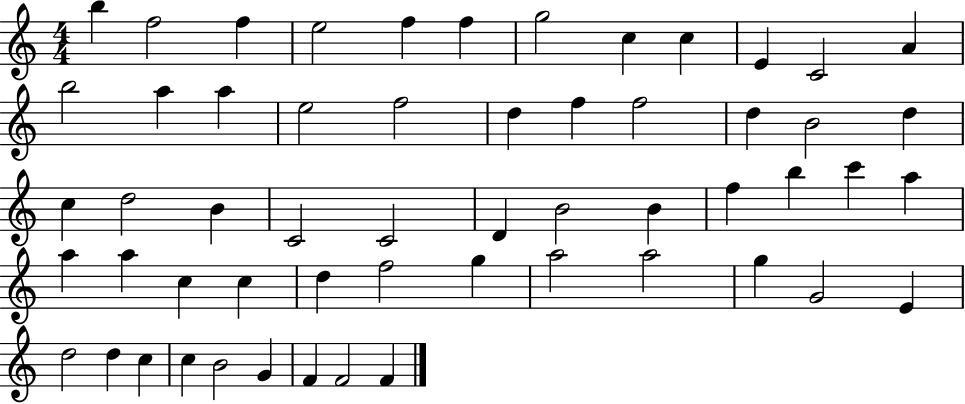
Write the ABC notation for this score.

X:1
T:
M:4/4
L:1/8
K:C
b2 f4 f2 | e4 f2 f2 | g4 c2 c2 | E2 C4 A2 |
b4 a2 a2 | e4 f4 | d2 f2 f4 | d2 B4 d2 |
c2 d4 B2 | C4 C4 | D2 B4 B2 | f2 b2 c'2 a2 |
a2 a2 c2 c2 | d2 f4 g2 | a4 a4 | g2 G4 E2 |
d4 d2 c2 | c2 B4 G2 | F2 F4 F2 |]